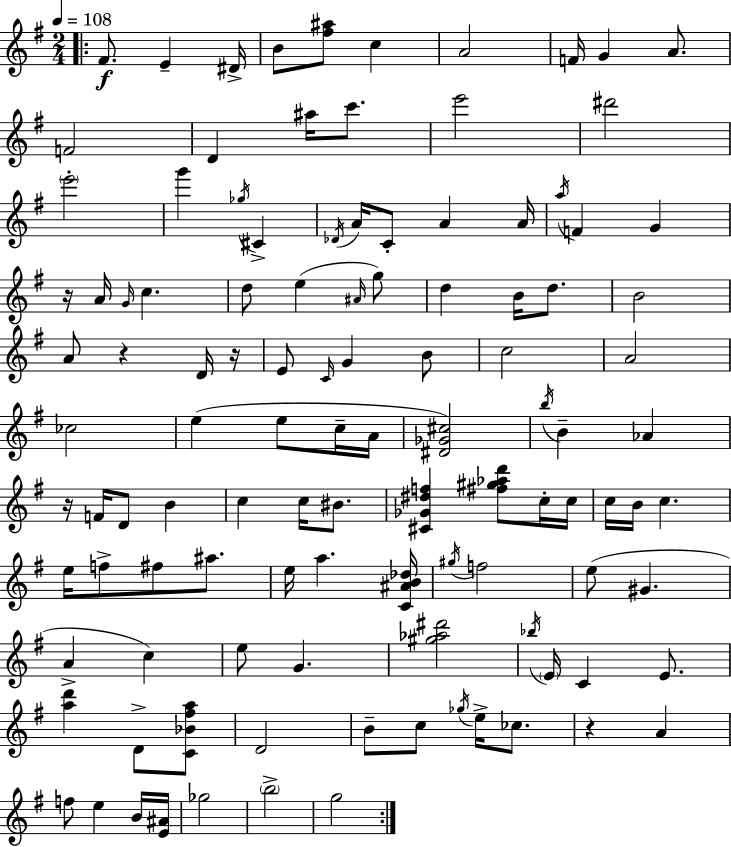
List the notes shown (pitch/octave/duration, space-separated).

F#4/e. E4/q D#4/s B4/e [F#5,A#5]/e C5/q A4/h F4/s G4/q A4/e. F4/h D4/q A#5/s C6/e. E6/h D#6/h E6/h G6/q {Gb5/s} C#4/q {Db4/s} A4/s C4/e A4/q A4/s {A5/s} F4/q G4/q R/s A4/s {G4/s} C5/q. D5/e E5/q {A#4/s} G5/e D5/q B4/s D5/e. B4/h A4/e R/q D4/s R/s E4/e {C4/s} G4/q B4/e C5/h A4/h Cb5/h E5/q E5/e C5/s A4/s [D#4,Gb4,C#5]/h {B5/s} B4/q Ab4/q R/s F4/s D4/e B4/q C5/q C5/s B#4/e. [C#4,Gb4,D#5,F5]/q [F#5,G#5,Ab5,D6]/e C5/s C5/s C5/s B4/s C5/q. E5/s F5/e F#5/e A#5/e. E5/s A5/q. [C4,A#4,B4,Db5]/s {G#5/s} F5/h E5/e G#4/q. A4/q C5/q E5/e G4/q. [G#5,Ab5,D#6]/h {Bb5/s} E4/s C4/q E4/e. [A5,D6]/q D4/e [C4,Bb4,F#5,A5]/e D4/h B4/e C5/e {Gb5/s} E5/s Cb5/e. R/q A4/q F5/e E5/q B4/s [E4,A#4]/s Gb5/h B5/h G5/h